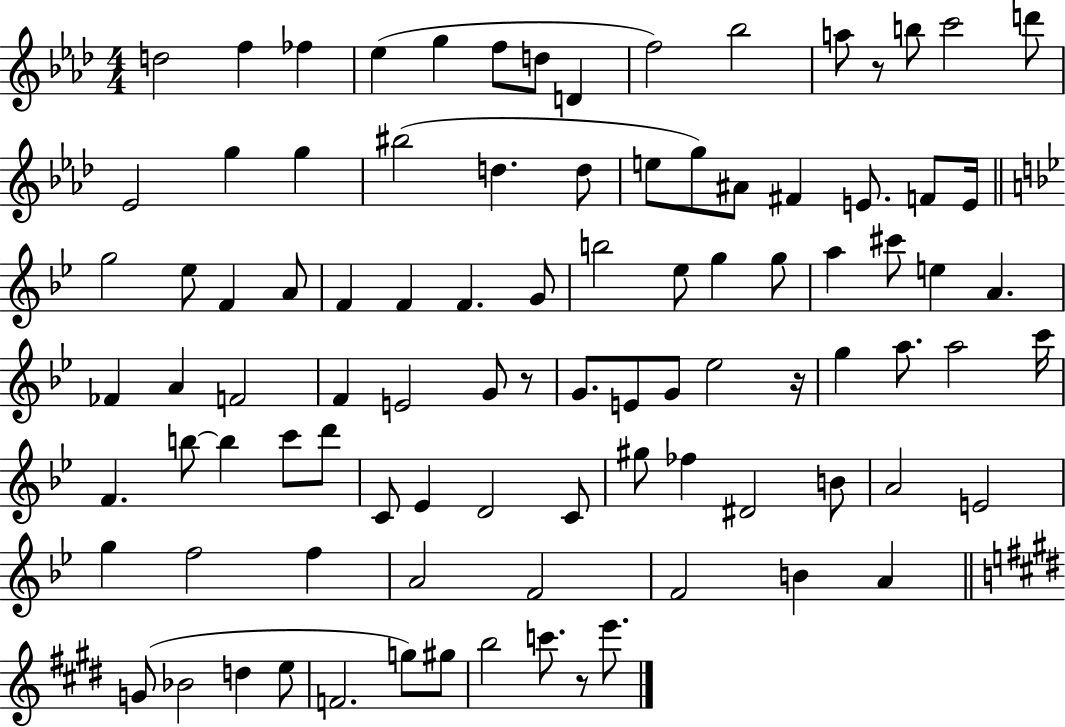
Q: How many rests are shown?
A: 4